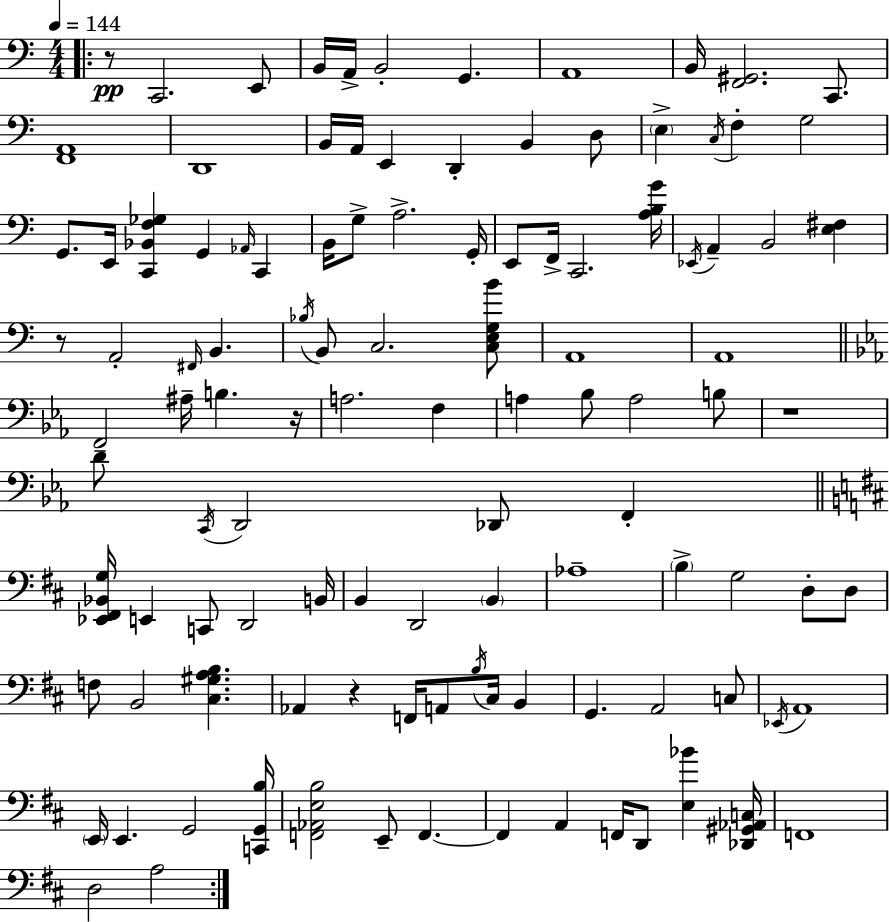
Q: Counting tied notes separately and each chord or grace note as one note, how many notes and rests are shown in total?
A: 111